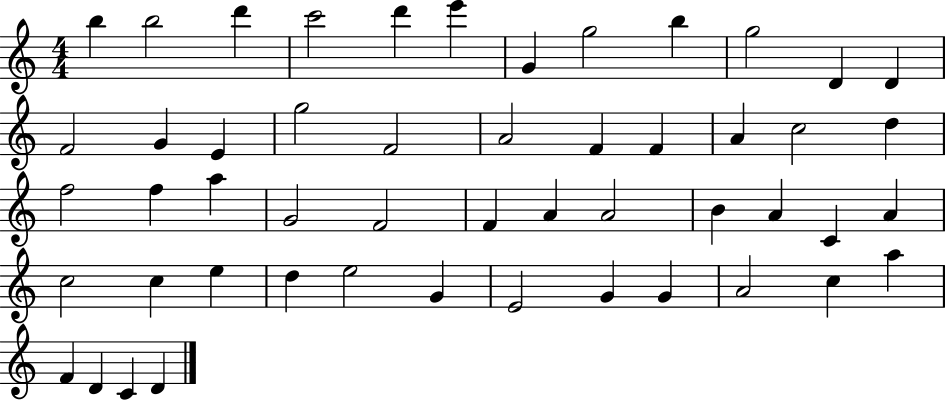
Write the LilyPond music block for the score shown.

{
  \clef treble
  \numericTimeSignature
  \time 4/4
  \key c \major
  b''4 b''2 d'''4 | c'''2 d'''4 e'''4 | g'4 g''2 b''4 | g''2 d'4 d'4 | \break f'2 g'4 e'4 | g''2 f'2 | a'2 f'4 f'4 | a'4 c''2 d''4 | \break f''2 f''4 a''4 | g'2 f'2 | f'4 a'4 a'2 | b'4 a'4 c'4 a'4 | \break c''2 c''4 e''4 | d''4 e''2 g'4 | e'2 g'4 g'4 | a'2 c''4 a''4 | \break f'4 d'4 c'4 d'4 | \bar "|."
}